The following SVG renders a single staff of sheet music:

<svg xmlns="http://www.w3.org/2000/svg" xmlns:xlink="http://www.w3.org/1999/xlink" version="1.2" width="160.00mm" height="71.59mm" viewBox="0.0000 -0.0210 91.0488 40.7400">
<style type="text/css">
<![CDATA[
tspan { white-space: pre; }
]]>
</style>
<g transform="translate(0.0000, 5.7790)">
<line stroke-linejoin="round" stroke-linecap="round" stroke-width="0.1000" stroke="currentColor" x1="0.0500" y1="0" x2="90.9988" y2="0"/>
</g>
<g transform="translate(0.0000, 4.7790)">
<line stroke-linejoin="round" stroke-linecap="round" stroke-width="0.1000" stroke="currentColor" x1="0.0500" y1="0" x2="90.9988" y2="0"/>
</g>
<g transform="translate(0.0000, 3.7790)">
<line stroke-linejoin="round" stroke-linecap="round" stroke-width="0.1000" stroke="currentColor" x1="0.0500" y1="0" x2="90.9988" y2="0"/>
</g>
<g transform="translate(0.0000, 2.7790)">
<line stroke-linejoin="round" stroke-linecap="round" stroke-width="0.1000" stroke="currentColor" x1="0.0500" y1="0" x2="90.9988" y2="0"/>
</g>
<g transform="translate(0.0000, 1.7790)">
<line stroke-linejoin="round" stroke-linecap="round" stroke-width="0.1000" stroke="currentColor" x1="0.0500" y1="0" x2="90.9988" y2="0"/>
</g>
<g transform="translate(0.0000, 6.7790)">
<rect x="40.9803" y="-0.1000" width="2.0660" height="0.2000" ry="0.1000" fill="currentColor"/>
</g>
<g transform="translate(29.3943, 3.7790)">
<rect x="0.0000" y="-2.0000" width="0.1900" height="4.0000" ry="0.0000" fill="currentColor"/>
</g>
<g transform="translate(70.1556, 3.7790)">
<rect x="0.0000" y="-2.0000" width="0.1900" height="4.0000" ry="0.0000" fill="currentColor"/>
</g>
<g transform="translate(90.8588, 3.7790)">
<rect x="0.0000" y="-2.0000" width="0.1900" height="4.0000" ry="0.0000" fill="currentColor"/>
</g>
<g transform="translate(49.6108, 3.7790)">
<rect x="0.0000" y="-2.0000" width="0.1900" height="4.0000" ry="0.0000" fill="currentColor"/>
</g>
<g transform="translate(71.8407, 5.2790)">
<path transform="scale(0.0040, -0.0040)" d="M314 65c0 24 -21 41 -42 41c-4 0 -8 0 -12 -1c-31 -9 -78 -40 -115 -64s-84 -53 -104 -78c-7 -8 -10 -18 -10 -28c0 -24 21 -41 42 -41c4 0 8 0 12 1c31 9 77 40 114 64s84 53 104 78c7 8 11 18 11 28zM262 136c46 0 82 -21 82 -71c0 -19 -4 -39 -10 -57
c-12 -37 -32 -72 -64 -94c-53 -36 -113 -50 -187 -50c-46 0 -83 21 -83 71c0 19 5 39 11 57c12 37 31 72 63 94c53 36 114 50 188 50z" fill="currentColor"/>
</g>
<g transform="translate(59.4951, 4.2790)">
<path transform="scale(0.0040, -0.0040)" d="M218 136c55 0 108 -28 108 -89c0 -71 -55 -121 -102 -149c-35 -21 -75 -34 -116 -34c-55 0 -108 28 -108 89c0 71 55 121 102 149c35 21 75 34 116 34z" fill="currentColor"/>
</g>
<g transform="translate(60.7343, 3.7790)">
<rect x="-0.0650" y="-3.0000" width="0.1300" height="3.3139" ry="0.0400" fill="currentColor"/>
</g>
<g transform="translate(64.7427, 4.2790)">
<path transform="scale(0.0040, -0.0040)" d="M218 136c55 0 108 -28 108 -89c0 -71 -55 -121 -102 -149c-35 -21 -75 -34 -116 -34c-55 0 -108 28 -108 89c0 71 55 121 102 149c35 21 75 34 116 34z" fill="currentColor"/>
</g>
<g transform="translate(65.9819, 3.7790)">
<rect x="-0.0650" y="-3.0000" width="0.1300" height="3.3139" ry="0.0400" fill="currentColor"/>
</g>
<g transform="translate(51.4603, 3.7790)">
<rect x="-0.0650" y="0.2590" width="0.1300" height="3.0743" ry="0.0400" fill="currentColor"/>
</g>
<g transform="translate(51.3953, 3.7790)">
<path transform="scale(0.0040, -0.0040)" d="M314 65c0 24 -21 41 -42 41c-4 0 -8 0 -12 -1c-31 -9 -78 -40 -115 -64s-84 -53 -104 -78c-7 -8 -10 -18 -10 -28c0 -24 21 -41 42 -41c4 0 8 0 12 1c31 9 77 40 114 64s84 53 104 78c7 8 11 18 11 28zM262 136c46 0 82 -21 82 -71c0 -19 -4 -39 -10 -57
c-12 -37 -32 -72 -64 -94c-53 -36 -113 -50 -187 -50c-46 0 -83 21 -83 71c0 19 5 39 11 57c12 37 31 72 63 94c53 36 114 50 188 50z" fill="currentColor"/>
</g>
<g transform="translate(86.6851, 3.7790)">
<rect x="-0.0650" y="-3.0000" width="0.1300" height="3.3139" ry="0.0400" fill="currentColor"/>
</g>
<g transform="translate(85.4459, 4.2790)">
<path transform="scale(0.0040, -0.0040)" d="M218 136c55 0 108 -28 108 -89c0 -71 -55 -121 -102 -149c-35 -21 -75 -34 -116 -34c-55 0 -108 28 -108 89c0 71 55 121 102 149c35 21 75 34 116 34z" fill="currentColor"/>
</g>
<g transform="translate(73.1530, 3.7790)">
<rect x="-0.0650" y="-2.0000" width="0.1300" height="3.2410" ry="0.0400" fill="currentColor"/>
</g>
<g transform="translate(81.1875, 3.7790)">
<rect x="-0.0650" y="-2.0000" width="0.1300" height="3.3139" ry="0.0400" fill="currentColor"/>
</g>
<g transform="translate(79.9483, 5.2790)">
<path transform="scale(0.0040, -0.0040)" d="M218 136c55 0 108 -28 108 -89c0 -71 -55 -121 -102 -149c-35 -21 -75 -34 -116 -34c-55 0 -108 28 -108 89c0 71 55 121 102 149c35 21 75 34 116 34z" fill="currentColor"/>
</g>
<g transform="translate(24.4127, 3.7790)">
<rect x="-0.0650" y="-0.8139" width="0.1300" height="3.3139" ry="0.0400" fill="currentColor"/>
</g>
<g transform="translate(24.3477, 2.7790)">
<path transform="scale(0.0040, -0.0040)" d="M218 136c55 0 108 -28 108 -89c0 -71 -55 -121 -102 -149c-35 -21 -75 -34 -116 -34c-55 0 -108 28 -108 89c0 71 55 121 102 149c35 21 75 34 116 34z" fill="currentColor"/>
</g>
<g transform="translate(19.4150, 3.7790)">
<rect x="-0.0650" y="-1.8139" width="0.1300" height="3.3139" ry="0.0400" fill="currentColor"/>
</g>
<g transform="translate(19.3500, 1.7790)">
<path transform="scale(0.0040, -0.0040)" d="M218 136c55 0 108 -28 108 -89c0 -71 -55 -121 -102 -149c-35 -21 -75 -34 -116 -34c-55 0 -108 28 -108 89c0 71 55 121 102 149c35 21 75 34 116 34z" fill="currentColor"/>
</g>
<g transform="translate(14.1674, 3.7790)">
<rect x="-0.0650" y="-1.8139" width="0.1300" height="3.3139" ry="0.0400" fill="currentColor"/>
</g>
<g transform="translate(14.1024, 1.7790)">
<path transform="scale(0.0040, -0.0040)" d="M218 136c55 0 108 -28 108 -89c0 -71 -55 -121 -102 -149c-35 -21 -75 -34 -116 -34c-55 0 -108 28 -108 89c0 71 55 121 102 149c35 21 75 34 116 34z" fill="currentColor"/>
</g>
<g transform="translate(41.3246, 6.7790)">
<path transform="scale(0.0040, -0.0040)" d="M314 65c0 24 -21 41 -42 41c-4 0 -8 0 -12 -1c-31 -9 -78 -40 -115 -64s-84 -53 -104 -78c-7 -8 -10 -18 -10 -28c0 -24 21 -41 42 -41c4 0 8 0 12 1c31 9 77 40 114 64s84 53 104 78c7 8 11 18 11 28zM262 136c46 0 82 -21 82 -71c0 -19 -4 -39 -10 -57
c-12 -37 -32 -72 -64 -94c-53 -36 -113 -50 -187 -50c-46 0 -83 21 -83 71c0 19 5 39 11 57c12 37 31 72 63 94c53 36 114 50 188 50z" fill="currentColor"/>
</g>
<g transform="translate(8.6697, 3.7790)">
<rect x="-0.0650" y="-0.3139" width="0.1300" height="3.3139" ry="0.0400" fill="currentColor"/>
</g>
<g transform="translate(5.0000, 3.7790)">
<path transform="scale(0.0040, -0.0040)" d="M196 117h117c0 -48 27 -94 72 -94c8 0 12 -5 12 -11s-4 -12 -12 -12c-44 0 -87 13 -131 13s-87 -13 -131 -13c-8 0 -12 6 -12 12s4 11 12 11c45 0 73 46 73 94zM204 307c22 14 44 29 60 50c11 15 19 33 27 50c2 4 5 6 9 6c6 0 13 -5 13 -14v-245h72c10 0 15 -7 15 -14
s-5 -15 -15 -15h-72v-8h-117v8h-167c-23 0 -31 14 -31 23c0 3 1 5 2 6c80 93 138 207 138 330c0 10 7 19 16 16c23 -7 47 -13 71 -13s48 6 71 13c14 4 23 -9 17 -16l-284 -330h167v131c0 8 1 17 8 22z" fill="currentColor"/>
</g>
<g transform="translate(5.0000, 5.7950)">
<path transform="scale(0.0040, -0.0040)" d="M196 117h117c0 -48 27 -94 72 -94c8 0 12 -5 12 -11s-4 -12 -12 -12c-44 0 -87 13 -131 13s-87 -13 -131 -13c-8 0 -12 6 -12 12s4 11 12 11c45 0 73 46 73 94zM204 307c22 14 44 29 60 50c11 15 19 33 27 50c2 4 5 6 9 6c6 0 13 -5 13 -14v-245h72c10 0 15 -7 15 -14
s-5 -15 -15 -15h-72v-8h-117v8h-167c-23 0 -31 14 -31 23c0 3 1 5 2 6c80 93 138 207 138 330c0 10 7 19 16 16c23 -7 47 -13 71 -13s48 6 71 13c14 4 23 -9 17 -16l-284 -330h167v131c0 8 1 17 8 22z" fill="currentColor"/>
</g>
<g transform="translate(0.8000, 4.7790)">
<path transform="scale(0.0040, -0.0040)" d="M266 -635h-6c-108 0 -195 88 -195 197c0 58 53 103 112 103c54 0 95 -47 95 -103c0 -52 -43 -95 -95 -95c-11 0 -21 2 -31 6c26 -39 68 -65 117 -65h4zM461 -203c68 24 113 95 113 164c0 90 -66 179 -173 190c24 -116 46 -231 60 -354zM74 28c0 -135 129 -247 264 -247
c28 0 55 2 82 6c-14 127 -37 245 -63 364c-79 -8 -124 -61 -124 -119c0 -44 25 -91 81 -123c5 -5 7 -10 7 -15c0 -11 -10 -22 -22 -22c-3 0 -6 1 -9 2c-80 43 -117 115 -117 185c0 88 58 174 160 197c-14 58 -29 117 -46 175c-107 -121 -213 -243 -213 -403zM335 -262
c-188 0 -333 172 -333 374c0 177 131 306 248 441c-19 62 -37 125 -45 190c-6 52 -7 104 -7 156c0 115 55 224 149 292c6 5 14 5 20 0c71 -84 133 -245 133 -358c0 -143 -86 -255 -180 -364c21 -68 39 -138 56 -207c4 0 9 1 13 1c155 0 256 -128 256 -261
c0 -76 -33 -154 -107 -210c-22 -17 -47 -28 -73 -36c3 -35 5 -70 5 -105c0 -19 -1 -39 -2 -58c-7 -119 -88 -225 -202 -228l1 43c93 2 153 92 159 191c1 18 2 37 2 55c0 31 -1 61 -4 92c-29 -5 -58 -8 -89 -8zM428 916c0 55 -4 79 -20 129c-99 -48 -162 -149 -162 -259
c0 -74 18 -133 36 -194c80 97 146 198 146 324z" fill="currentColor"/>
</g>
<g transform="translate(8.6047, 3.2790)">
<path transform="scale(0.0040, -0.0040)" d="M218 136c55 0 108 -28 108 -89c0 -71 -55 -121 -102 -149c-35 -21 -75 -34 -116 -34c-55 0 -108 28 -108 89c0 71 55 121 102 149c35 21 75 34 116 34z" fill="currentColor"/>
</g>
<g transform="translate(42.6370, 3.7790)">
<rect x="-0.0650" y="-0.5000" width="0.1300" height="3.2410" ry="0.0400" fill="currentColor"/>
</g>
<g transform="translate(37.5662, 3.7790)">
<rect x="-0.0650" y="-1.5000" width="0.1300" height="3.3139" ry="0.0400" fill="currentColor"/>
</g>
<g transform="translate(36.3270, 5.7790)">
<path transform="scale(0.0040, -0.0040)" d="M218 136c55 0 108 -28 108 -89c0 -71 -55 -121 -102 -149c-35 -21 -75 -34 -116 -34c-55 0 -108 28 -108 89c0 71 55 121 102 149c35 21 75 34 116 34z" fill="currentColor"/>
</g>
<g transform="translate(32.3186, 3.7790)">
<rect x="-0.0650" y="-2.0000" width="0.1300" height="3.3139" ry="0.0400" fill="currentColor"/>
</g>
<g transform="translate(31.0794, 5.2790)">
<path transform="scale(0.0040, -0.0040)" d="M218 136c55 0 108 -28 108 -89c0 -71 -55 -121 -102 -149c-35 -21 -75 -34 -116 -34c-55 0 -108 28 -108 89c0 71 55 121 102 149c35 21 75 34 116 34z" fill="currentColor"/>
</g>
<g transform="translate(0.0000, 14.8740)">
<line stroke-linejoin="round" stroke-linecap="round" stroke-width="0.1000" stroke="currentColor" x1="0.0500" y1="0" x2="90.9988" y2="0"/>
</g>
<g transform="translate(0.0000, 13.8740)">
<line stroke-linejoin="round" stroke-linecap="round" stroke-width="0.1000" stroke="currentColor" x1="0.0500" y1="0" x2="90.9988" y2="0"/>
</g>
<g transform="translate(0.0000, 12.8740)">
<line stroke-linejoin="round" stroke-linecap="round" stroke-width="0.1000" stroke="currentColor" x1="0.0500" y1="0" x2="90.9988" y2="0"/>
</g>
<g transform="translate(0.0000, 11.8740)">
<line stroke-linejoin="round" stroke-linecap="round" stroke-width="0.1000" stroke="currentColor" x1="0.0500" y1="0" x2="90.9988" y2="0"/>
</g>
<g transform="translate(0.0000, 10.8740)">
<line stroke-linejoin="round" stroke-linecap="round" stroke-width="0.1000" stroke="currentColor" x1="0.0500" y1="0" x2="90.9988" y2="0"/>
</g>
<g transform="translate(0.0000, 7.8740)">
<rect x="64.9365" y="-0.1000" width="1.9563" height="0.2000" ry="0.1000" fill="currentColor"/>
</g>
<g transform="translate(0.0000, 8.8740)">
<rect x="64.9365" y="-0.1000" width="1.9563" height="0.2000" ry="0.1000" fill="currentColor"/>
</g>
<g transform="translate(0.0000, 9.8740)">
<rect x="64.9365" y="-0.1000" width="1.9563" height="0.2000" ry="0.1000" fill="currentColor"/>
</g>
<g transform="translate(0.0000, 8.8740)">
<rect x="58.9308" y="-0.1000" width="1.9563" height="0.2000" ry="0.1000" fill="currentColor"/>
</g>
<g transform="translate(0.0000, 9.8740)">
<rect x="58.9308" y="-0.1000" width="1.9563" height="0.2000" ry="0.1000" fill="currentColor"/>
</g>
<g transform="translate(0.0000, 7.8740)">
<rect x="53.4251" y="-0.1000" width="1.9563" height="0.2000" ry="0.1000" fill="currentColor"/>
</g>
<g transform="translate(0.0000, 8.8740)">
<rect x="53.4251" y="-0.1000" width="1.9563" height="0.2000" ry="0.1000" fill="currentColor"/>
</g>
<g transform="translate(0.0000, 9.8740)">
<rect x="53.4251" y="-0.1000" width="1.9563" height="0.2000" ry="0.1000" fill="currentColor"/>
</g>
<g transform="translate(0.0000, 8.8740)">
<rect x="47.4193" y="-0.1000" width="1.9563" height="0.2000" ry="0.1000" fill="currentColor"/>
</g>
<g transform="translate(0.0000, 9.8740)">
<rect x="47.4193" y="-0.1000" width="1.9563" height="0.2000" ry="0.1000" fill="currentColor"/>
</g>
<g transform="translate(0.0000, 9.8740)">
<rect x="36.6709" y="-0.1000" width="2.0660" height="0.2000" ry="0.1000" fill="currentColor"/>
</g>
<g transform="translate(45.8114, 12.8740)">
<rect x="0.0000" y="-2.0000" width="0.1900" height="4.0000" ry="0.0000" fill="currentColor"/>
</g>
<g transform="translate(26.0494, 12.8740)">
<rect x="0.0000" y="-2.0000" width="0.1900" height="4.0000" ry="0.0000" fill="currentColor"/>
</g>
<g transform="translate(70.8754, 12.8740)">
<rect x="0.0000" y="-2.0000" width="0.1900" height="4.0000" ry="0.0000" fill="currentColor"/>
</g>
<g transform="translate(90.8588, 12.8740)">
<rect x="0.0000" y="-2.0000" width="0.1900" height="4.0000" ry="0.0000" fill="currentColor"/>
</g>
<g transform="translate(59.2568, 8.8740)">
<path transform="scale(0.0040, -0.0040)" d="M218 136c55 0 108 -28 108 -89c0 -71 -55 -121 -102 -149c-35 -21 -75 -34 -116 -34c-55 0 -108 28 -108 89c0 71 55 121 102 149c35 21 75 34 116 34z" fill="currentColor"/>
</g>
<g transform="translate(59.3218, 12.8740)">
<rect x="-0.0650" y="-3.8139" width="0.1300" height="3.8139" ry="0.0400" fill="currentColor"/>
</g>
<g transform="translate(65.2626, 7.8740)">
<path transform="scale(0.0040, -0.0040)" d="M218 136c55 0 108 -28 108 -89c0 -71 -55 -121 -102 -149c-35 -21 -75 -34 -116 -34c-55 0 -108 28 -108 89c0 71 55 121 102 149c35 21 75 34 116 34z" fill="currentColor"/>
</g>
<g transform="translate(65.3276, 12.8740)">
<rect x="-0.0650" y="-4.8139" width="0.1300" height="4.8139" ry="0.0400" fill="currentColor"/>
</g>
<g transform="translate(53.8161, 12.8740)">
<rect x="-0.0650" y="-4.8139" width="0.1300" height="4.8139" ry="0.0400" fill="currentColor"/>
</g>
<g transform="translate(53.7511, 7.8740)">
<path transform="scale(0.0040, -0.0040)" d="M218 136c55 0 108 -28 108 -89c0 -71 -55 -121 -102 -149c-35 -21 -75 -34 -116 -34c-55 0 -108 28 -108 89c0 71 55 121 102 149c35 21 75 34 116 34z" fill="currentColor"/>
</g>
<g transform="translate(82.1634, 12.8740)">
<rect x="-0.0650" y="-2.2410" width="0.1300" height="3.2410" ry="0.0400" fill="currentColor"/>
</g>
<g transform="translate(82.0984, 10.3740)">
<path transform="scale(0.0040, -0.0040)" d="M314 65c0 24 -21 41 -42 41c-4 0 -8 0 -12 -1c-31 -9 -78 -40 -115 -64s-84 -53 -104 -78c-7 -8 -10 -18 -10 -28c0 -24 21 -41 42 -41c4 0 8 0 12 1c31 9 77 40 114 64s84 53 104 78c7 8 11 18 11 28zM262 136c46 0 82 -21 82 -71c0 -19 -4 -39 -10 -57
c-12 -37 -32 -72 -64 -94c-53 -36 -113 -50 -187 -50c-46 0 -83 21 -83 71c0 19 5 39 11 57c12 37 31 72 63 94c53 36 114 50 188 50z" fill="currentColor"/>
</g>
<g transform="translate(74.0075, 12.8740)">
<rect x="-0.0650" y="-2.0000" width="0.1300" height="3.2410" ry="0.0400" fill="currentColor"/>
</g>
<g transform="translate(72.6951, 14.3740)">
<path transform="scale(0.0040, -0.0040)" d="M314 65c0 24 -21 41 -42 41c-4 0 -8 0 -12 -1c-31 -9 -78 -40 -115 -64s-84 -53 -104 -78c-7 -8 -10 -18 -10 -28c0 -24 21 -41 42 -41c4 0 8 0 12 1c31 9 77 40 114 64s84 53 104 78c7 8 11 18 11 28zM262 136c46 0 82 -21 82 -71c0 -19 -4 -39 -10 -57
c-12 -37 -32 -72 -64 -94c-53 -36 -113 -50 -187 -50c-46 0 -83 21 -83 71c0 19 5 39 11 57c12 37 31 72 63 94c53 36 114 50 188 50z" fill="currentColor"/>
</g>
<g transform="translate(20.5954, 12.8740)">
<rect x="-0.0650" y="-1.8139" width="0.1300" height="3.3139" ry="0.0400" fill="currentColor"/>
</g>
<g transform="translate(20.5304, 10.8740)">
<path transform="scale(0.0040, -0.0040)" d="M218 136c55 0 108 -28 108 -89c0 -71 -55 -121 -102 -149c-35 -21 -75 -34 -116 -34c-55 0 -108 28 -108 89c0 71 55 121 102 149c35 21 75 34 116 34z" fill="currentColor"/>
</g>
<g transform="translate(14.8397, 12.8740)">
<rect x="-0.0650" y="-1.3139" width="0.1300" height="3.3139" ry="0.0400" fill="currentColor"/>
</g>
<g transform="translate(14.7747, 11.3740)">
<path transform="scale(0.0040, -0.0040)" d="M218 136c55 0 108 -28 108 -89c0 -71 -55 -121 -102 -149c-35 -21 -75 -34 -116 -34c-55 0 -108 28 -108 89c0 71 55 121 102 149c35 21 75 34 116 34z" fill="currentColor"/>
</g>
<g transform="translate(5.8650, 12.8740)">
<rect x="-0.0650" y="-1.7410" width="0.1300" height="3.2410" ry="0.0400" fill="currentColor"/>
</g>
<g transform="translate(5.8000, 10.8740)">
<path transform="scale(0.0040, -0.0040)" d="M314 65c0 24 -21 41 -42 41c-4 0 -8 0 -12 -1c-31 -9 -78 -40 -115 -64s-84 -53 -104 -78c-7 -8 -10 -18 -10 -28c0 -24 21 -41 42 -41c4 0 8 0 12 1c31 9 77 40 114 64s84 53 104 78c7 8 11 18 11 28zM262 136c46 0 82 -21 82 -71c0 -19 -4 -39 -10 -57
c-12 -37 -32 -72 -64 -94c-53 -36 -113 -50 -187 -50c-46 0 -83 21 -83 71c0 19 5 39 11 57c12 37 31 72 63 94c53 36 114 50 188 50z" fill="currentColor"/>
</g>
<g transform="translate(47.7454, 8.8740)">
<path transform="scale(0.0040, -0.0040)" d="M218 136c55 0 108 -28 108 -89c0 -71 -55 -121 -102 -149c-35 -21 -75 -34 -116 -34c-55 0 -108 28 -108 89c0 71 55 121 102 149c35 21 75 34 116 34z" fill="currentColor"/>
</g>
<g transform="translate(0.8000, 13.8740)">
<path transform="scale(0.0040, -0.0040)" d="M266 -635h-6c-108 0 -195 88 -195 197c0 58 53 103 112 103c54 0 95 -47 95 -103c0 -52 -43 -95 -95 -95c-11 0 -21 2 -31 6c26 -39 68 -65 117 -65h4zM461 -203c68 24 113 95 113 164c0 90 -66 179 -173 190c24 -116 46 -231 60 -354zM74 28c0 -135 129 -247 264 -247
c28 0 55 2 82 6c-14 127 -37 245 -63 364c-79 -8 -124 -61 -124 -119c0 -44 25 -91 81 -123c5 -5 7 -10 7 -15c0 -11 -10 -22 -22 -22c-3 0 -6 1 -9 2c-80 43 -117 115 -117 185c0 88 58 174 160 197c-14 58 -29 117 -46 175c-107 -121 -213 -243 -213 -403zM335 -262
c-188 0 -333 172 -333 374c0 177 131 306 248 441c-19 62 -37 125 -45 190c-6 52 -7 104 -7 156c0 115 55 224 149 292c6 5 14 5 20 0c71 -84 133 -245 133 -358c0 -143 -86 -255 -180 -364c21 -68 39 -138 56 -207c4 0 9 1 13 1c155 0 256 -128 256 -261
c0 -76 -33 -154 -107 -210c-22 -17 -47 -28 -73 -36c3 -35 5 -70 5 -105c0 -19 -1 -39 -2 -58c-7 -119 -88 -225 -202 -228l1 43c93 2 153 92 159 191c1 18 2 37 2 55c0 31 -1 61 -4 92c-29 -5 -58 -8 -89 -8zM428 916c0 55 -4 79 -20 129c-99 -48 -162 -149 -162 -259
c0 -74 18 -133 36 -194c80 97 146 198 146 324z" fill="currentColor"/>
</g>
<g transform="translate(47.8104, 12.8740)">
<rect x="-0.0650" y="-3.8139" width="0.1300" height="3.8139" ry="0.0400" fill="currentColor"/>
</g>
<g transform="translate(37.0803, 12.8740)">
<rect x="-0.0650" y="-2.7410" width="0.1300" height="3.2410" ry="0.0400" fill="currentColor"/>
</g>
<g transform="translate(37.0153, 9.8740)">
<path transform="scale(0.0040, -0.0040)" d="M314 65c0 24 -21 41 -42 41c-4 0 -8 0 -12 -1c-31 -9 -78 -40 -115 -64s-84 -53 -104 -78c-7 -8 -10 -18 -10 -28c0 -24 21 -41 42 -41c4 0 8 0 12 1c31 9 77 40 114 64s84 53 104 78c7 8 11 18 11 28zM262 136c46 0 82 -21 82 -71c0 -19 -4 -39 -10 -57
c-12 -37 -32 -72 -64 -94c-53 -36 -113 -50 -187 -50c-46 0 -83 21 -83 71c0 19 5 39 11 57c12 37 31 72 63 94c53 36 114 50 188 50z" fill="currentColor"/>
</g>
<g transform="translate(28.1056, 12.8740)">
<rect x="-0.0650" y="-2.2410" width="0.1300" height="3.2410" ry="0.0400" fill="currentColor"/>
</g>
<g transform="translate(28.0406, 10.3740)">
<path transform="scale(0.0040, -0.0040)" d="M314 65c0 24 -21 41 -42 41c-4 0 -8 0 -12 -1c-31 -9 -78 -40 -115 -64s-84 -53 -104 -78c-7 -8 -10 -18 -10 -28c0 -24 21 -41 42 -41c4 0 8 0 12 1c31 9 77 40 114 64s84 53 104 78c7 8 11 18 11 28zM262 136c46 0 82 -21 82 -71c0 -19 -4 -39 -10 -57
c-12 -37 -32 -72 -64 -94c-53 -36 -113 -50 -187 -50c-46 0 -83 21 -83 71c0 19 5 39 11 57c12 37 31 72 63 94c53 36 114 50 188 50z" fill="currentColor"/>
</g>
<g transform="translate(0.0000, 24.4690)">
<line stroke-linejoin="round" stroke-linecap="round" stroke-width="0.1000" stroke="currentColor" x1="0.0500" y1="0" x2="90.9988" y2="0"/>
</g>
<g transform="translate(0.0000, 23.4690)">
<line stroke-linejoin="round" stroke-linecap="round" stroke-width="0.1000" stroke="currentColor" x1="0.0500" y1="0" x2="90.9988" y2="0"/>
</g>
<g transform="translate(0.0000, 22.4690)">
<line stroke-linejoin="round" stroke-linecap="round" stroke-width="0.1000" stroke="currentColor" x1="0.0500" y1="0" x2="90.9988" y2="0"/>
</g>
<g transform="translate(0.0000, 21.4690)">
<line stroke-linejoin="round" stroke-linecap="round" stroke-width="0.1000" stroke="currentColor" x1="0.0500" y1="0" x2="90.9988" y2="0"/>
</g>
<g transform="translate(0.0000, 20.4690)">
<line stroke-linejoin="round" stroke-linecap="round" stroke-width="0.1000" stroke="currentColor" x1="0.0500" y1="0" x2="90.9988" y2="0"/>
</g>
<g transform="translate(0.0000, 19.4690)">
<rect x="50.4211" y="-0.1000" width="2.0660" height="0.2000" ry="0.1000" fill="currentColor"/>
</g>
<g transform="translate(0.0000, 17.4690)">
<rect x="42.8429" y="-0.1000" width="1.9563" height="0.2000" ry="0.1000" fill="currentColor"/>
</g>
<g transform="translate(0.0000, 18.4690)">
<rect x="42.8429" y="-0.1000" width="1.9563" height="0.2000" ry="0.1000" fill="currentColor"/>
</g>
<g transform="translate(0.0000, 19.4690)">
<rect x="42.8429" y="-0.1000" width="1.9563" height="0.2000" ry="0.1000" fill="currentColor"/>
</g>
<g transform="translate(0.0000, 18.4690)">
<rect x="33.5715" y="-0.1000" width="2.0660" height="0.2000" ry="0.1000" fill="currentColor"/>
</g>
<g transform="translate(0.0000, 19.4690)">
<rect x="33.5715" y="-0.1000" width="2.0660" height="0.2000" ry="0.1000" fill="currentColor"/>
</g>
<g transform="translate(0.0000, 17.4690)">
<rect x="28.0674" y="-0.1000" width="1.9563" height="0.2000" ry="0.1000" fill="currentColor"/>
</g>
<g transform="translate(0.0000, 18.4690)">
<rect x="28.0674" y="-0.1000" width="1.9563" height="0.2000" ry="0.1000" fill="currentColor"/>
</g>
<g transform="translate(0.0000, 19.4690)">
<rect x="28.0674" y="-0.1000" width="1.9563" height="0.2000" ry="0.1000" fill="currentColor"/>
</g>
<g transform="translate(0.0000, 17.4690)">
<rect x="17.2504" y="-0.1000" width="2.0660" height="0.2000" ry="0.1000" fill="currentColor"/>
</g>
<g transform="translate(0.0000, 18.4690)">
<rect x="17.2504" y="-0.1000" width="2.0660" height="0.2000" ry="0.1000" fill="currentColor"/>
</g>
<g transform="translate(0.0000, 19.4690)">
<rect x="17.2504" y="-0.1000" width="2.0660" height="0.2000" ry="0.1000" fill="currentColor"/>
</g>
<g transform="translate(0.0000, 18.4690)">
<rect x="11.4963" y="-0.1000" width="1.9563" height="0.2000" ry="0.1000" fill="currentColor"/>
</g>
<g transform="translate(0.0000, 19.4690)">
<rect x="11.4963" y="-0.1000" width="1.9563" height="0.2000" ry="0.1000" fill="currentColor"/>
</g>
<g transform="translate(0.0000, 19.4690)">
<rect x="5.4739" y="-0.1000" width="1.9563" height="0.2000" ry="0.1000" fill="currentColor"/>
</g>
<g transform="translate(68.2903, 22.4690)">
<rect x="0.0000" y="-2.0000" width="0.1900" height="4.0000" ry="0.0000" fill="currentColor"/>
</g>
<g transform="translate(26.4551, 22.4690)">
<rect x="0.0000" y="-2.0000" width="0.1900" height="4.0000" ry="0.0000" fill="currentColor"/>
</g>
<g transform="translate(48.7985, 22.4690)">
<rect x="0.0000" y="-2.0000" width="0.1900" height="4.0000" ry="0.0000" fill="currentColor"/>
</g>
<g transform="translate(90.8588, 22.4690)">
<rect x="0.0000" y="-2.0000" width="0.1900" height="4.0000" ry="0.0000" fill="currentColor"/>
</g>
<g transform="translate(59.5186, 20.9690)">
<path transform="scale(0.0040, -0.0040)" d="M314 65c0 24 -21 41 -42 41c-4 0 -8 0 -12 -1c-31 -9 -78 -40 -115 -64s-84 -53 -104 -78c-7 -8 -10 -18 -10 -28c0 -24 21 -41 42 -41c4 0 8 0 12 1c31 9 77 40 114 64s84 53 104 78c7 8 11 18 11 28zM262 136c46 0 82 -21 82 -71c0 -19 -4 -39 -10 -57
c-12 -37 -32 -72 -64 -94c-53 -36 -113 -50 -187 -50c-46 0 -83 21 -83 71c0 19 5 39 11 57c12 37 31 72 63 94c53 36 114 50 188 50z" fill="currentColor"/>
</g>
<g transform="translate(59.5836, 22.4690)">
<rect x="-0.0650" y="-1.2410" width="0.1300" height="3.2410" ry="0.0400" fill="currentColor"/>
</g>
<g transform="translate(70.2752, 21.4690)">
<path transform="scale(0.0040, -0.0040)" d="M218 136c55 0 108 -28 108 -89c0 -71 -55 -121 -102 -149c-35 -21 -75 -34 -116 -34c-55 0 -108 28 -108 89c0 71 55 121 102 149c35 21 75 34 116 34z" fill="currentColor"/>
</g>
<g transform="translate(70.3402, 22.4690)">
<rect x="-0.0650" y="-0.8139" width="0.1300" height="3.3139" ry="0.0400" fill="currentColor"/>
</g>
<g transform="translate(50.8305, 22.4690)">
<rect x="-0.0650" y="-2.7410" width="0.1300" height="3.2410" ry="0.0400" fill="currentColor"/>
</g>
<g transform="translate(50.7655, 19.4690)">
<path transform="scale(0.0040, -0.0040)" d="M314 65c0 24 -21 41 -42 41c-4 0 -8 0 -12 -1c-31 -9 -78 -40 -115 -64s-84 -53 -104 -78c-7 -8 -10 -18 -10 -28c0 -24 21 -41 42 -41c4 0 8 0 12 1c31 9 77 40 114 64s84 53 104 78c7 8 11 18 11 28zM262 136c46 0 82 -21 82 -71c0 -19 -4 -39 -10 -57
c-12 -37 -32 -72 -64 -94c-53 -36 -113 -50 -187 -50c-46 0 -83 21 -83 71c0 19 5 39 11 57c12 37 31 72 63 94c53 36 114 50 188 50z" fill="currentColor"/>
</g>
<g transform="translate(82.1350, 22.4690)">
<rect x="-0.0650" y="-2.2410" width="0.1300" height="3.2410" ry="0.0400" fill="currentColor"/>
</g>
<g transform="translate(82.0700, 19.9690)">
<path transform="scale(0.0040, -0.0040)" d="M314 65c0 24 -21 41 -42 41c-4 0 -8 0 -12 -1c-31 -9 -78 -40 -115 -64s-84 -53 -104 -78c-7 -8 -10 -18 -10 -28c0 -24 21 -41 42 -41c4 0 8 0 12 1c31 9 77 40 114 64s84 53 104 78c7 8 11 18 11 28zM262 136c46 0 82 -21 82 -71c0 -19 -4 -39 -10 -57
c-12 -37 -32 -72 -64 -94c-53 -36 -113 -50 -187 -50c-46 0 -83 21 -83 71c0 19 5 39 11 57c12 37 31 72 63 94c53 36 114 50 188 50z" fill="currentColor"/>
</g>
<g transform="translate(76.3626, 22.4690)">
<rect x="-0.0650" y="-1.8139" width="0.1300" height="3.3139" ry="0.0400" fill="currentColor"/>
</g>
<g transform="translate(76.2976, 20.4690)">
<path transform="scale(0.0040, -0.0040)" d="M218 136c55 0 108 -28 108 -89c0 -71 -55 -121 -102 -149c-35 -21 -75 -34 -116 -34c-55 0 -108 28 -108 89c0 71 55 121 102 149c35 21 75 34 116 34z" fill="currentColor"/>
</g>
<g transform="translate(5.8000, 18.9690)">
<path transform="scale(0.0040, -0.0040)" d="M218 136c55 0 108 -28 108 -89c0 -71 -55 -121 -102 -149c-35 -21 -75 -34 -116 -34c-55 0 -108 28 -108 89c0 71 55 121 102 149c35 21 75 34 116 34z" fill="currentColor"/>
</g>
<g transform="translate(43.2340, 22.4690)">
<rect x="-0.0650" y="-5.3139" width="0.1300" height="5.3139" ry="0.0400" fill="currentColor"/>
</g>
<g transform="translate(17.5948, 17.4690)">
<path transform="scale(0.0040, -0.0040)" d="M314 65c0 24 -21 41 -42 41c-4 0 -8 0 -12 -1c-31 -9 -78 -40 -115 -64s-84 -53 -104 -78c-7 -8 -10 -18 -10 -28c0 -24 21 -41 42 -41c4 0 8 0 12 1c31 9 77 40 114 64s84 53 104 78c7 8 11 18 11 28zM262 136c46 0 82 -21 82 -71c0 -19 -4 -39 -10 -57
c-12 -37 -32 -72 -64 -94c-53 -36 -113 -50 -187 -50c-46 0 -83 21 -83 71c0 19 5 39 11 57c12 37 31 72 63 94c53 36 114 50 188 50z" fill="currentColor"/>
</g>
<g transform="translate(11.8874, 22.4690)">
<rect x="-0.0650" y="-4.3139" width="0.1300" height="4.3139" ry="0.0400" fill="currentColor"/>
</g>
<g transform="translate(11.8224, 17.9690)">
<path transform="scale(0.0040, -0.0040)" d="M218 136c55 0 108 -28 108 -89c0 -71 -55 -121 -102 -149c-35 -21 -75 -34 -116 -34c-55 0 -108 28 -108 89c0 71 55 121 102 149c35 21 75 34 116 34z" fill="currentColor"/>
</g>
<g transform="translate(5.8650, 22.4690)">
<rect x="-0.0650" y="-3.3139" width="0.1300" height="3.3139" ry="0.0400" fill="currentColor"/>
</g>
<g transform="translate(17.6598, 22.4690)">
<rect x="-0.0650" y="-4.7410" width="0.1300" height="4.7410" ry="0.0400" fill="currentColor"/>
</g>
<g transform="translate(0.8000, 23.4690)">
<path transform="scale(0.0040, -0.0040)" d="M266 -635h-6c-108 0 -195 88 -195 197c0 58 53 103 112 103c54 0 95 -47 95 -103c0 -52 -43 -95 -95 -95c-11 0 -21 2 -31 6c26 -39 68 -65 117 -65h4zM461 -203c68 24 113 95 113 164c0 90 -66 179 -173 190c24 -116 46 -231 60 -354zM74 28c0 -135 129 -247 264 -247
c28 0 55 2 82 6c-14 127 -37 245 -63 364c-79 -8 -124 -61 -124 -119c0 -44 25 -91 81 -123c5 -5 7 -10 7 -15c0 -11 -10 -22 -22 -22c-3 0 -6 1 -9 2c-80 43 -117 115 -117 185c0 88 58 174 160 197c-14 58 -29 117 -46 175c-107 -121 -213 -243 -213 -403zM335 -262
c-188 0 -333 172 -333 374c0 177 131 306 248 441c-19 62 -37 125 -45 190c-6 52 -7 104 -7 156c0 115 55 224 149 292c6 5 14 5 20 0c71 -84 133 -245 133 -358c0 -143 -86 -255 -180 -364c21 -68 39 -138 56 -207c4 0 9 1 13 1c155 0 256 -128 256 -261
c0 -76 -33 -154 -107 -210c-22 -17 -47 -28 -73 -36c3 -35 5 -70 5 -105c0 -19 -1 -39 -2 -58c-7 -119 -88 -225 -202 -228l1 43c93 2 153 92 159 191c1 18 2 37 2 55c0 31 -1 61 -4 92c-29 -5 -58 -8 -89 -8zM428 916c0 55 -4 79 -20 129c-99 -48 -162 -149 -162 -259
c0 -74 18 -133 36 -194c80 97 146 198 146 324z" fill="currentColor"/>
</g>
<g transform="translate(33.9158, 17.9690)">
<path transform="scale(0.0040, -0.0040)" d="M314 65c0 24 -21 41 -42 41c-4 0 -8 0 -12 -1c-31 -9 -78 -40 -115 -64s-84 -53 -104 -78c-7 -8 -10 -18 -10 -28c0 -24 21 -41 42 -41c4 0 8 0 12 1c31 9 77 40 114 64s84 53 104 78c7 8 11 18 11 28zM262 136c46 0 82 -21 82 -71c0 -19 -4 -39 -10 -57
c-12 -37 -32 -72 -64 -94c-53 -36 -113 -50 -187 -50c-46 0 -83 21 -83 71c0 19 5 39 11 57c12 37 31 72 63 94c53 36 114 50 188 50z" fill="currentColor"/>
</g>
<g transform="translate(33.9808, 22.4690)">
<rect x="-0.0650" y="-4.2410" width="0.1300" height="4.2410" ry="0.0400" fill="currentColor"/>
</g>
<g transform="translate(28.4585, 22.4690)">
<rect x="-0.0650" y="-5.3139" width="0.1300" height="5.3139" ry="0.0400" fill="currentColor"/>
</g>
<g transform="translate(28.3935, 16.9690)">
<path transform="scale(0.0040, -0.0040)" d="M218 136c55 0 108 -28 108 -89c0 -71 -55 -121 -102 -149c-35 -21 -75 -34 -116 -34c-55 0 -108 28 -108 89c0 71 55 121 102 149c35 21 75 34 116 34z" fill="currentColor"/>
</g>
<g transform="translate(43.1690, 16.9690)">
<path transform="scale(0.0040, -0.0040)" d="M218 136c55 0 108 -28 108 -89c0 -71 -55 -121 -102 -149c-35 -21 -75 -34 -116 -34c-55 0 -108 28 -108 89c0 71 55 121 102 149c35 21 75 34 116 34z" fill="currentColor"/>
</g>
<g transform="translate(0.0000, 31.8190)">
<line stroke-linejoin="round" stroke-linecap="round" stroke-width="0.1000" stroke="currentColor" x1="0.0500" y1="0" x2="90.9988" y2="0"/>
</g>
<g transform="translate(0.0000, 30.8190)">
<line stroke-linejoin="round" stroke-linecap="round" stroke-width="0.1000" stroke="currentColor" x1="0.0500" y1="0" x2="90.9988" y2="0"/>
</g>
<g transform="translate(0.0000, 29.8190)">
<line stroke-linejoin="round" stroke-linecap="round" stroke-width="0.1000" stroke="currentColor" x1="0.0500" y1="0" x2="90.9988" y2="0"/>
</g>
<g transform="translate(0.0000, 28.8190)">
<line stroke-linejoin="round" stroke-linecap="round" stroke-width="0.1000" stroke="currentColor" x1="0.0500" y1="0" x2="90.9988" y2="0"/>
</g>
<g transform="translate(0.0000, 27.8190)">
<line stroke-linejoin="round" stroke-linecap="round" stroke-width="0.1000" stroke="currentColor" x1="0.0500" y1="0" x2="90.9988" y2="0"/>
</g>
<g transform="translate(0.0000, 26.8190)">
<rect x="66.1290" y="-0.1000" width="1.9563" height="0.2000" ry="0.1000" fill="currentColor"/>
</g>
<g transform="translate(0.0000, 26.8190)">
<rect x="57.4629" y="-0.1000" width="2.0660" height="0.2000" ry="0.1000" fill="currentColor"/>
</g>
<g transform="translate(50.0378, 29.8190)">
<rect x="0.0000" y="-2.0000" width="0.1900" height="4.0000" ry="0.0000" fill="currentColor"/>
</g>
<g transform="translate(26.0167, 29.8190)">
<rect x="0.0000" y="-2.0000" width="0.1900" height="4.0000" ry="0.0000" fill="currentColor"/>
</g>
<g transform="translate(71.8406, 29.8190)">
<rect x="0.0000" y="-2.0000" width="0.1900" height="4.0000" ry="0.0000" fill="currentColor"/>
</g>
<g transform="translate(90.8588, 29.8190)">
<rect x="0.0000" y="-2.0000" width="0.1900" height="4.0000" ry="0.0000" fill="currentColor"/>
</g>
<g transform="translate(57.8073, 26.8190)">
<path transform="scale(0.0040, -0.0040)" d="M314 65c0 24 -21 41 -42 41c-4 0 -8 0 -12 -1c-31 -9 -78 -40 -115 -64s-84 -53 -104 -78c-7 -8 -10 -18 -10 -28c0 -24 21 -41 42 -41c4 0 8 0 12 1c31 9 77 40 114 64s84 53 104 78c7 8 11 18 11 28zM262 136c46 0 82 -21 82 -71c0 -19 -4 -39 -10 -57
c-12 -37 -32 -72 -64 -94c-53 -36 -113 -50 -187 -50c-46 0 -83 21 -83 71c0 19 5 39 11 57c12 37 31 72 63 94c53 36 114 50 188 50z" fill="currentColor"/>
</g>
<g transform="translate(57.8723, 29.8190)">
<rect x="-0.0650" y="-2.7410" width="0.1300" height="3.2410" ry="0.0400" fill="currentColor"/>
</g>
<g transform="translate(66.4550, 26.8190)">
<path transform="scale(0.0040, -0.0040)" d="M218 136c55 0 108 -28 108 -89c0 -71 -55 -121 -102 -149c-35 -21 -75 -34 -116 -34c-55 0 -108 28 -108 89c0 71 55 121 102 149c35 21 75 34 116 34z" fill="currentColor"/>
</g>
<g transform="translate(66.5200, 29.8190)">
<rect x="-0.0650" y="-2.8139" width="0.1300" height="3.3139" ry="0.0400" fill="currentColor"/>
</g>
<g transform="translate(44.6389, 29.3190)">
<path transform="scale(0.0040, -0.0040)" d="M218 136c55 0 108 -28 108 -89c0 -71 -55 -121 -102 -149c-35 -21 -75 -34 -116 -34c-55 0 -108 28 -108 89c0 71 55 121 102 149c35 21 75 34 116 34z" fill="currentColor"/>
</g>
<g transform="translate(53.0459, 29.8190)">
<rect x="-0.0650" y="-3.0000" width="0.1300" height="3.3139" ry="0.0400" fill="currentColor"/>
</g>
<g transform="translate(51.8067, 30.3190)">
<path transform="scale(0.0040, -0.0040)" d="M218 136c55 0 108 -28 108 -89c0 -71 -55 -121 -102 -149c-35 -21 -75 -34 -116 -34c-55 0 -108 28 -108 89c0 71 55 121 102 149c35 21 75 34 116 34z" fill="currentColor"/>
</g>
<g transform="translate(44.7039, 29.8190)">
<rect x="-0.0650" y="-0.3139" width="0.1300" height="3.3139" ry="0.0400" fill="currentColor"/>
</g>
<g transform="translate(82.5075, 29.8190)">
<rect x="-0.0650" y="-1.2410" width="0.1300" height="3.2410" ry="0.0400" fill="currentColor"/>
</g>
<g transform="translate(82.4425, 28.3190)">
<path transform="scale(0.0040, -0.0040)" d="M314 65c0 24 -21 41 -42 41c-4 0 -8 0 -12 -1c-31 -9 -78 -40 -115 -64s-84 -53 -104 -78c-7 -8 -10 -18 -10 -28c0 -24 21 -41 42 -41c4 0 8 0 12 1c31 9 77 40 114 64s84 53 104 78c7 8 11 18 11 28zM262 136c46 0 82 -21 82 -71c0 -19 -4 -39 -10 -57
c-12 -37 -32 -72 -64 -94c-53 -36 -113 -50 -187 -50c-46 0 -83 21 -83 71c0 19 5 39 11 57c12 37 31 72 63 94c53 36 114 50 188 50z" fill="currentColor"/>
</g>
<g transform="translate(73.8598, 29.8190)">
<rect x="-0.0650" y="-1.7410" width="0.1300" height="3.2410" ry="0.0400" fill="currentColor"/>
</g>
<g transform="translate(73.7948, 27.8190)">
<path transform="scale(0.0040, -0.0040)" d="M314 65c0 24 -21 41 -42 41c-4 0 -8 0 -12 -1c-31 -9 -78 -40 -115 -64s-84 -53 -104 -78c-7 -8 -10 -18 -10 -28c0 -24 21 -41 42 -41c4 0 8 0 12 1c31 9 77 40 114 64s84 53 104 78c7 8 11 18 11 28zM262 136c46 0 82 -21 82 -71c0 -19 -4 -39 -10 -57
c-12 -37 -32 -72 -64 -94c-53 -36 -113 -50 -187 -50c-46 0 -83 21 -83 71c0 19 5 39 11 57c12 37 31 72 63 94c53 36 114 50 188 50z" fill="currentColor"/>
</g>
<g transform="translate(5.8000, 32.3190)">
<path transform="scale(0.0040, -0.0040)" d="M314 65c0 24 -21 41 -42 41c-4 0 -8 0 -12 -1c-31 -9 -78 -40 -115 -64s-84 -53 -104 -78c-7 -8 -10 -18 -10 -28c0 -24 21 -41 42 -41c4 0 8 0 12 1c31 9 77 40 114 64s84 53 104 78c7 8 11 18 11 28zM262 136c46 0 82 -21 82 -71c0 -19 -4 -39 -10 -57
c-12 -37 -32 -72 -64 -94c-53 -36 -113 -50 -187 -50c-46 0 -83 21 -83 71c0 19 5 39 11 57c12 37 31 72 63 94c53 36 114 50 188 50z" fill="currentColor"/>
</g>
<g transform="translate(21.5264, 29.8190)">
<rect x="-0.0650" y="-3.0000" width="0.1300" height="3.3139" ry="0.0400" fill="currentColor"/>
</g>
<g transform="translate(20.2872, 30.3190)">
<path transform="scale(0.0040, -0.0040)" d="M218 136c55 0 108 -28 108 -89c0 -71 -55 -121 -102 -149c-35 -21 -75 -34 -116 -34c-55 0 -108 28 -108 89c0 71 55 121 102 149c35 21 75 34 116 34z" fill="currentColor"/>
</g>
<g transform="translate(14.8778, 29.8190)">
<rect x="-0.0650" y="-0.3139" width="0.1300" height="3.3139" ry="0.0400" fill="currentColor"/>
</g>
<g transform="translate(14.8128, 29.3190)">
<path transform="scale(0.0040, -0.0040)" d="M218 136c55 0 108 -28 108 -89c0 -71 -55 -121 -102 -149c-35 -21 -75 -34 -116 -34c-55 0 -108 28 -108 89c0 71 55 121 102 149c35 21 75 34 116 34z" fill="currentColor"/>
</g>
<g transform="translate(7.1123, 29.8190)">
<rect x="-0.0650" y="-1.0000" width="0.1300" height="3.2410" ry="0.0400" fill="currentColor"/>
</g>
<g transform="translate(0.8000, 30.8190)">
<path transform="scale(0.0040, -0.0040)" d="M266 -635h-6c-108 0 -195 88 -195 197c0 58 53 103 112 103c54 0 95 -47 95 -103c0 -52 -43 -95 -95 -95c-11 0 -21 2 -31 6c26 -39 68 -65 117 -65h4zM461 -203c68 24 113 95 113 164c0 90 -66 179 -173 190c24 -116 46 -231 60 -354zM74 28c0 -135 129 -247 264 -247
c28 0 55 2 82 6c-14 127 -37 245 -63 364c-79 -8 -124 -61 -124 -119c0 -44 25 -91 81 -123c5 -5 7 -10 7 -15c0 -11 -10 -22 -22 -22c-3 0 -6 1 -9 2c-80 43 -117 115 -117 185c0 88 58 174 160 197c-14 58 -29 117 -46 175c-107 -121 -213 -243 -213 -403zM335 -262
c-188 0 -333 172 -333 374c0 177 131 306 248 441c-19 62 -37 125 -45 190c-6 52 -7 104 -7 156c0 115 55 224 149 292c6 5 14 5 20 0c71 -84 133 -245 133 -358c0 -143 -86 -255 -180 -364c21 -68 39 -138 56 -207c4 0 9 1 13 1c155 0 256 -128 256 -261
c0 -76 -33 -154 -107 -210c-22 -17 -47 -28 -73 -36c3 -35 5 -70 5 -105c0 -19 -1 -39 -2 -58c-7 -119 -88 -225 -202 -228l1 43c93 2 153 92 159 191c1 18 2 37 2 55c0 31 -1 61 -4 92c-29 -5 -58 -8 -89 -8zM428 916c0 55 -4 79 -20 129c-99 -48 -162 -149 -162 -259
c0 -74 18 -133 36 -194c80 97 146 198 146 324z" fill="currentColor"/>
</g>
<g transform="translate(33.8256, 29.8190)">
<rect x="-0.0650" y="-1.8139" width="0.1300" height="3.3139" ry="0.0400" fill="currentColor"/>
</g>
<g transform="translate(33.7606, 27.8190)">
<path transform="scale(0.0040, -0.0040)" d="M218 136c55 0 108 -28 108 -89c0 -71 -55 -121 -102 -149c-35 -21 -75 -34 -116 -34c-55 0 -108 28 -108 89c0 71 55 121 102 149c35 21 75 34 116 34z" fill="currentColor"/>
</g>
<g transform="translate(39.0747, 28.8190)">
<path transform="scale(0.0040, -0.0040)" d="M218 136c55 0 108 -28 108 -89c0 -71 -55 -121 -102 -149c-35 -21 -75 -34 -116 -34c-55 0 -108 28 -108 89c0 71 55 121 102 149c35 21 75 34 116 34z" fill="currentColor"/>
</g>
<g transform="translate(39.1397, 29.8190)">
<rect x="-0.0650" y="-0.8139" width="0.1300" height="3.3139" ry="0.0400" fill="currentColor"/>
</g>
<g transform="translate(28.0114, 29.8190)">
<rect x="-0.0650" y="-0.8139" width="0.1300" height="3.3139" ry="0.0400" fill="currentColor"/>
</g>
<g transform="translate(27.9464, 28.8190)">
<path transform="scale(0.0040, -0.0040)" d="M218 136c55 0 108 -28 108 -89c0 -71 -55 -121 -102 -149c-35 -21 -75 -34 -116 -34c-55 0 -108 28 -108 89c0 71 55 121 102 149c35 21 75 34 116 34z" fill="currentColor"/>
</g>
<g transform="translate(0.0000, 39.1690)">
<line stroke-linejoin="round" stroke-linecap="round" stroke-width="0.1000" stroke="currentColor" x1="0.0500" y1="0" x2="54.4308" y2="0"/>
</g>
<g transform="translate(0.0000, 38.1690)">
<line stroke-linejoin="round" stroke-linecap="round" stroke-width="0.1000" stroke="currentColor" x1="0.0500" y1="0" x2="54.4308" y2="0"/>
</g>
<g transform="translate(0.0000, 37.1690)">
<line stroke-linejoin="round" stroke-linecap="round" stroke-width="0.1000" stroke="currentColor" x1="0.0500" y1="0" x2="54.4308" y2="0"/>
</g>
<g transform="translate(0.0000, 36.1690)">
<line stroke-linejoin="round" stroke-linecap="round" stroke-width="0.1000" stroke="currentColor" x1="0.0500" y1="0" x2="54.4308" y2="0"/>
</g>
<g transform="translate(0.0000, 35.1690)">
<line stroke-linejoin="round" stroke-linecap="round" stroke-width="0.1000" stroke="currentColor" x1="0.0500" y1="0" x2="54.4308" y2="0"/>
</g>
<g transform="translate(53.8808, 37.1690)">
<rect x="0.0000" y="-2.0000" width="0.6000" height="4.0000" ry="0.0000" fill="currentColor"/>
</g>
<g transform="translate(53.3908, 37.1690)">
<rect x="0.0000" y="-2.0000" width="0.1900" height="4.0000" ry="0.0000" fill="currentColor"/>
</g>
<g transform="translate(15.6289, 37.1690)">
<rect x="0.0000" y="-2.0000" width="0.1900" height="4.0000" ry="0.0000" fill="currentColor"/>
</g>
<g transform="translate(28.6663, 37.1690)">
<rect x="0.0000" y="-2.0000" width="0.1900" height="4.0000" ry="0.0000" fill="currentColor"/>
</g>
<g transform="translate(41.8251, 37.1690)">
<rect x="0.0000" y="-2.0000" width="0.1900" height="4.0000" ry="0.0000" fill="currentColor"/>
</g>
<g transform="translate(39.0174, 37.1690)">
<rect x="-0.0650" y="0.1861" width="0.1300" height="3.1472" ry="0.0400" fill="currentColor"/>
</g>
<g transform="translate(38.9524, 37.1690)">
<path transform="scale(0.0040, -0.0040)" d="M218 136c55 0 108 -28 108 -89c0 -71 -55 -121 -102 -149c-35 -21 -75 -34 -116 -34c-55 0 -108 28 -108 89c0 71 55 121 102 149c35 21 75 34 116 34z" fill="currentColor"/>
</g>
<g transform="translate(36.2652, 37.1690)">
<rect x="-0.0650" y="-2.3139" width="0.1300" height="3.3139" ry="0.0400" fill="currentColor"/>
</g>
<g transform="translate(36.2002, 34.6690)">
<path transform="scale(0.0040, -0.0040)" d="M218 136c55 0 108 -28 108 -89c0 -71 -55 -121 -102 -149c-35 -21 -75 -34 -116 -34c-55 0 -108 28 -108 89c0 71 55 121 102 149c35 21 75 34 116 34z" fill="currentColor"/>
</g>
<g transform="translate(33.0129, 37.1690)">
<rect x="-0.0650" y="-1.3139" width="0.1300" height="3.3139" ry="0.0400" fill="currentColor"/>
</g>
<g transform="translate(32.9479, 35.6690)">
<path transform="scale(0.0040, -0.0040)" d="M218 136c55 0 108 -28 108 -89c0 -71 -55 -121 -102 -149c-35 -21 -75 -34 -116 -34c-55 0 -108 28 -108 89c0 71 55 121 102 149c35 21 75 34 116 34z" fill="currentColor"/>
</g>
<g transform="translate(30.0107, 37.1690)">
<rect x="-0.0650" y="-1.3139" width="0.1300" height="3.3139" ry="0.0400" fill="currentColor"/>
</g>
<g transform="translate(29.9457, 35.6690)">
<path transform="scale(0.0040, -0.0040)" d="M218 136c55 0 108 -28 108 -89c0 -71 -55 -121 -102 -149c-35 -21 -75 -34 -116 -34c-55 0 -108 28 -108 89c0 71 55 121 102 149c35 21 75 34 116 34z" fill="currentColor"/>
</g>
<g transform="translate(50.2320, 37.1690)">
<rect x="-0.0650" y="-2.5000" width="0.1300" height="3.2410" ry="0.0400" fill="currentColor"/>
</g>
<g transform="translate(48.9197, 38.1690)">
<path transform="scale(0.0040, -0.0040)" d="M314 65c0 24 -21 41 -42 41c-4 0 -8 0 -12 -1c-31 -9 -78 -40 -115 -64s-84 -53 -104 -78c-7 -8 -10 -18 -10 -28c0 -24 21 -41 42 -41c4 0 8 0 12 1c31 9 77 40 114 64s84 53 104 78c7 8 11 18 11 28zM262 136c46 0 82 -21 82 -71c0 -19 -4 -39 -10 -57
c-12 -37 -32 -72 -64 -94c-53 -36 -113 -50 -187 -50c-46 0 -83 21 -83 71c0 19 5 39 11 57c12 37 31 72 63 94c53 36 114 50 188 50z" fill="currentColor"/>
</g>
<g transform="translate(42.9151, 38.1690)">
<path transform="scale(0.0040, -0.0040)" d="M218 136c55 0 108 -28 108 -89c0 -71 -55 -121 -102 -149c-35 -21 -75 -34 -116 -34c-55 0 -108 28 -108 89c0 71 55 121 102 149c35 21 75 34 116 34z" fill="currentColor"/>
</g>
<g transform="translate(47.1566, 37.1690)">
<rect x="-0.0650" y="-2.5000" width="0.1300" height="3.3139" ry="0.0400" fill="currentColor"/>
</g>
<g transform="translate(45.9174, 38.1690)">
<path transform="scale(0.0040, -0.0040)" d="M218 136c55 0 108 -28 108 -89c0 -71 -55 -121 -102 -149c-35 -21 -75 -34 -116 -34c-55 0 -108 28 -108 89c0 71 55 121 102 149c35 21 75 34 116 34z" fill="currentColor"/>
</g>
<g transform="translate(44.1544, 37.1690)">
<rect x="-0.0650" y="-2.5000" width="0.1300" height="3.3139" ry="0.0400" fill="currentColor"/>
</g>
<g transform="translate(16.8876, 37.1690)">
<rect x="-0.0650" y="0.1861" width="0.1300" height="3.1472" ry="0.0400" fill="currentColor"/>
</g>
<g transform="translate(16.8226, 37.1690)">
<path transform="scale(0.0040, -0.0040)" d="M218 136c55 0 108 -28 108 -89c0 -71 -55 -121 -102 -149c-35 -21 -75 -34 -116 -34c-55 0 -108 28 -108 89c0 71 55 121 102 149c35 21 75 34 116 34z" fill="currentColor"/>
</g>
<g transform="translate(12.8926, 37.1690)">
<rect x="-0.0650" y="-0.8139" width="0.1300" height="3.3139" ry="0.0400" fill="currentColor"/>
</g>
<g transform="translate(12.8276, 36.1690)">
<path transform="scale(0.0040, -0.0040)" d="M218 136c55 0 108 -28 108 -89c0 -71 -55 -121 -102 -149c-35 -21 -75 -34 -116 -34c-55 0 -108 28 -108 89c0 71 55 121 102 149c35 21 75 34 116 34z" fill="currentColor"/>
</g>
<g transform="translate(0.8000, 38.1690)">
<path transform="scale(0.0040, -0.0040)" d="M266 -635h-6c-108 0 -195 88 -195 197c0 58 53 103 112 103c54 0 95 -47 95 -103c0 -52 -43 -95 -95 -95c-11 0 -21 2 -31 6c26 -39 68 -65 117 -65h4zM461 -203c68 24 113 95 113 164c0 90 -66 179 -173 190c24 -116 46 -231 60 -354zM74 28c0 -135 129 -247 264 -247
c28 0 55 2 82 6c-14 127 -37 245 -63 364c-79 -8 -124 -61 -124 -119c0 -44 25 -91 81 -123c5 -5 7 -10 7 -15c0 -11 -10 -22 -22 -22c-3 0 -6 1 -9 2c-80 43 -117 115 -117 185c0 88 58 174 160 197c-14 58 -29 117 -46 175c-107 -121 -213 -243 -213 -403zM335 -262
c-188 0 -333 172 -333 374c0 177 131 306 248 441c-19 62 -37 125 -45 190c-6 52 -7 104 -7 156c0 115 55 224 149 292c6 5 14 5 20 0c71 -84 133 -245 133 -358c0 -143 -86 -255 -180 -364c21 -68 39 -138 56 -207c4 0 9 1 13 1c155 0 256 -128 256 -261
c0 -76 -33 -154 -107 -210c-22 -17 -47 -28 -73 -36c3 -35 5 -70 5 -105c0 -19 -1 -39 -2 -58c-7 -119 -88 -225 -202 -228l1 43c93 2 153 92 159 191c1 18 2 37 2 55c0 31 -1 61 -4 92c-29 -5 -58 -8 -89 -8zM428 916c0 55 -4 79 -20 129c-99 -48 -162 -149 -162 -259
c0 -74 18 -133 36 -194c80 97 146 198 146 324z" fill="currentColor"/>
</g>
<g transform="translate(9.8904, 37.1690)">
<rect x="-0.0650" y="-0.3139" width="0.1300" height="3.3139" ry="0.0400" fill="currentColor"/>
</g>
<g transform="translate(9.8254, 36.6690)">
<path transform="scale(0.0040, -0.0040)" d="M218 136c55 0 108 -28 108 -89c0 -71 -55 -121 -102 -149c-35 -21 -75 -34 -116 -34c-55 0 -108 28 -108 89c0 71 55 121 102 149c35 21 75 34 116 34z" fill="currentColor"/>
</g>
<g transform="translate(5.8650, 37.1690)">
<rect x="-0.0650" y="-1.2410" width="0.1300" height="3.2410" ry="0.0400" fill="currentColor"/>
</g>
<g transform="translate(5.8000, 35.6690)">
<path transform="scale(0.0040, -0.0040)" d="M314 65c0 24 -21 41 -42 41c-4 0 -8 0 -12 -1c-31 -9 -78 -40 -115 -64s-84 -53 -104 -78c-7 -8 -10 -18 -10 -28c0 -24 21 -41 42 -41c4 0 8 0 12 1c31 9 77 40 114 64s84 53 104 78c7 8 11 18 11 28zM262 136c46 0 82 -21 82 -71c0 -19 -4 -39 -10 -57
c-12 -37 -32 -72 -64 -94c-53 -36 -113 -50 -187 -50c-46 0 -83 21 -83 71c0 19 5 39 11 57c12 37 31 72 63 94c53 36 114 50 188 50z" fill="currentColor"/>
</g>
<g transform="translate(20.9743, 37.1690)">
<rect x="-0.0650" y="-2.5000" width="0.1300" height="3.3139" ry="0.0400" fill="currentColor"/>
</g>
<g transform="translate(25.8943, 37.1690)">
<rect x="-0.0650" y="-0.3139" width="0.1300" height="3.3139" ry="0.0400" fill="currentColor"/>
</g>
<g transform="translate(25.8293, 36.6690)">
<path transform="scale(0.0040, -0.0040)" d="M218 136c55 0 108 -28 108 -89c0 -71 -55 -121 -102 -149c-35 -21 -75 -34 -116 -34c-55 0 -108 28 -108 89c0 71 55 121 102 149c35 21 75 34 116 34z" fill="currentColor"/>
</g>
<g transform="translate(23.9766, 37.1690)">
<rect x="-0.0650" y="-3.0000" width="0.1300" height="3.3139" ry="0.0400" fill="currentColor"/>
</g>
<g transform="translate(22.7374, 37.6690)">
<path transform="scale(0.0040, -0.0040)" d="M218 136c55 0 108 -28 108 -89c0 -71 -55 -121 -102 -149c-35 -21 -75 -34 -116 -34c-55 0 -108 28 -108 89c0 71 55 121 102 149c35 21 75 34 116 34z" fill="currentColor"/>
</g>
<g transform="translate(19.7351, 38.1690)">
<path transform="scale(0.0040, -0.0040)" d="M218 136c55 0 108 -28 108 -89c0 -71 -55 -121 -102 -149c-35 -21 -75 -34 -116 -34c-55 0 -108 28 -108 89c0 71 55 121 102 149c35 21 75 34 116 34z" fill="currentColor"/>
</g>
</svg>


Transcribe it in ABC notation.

X:1
T:
M:4/4
L:1/8
K:C
c2 f2 f2 d2 | F2 E2 C4 | B4 A2 A2 | F4 F2 A2 |
f4 e2 f2 | g4 a4 | c'2 e'2 c'2 e'2 | F4 g4 |
b2 d'2 e'4 | f'2 d'4 f'2 | a4 e4 | d2 f2 g4 |
D4 c2 A2 | d2 f2 d2 c2 | A2 a4 a2 | f4 e4 |
e4 c2 d2 | B2 G2 A2 c2 | e2 e2 g2 B2 | G2 G2 G4 |]